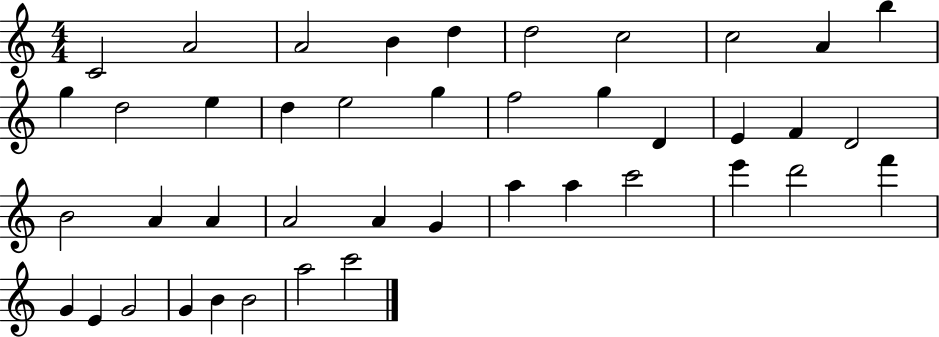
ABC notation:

X:1
T:
M:4/4
L:1/8
K:C
C4 A4 | A4 B2 d2 | d4 c4 | c4 A2 b2 |
g2 d4 e2 | d2 e4 g2 | f4 g2 D2 | E2 F2 D4 |
B4 A2 A2 | A4 A2 G2 | a2 a2 c'4 | e'2 d'4 f'2 |
G2 E2 G4 | G2 B2 B4 | a4 c'4 |]